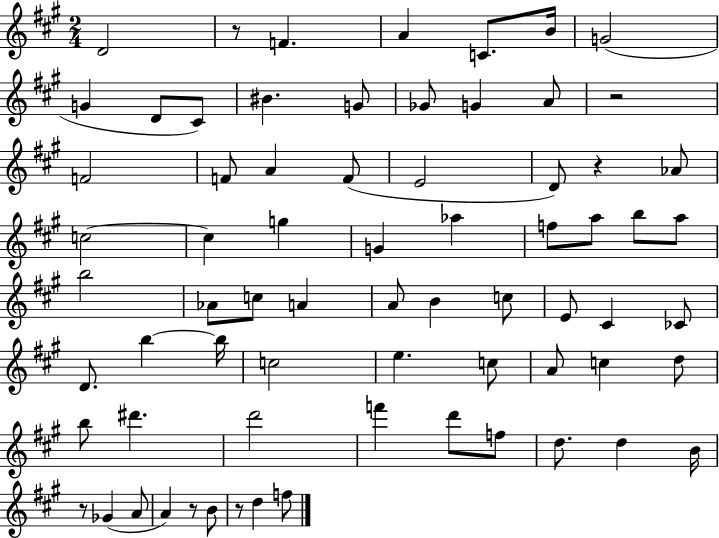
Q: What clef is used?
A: treble